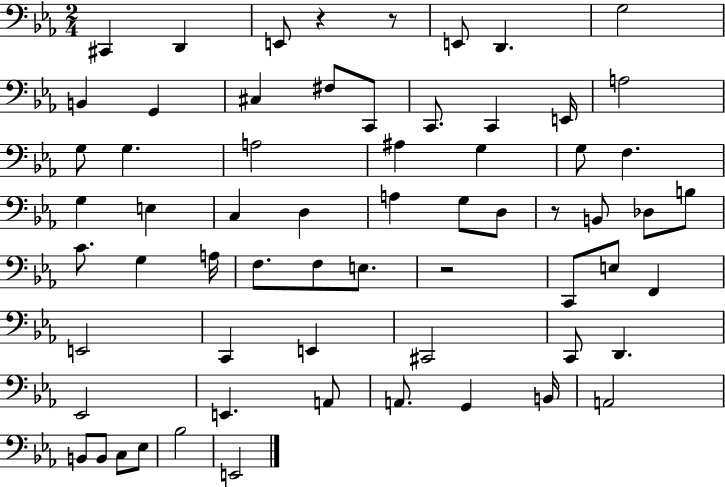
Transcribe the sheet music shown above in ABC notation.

X:1
T:
M:2/4
L:1/8
K:Eb clef=bass
^C,,2 D,,2 | =E,, z2 z | =E,, D,,3 | G,4 |
=B,,2 G,,2 | ^C,2 ^F, =C,, | C,,3/2 C,,2 =E,,/2 | =A,4 |
G, G,3 | =A,4 | ^A,2 G,2 | G, F,3 |
G,2 =E,2 | C,2 D,2 | =A,2 G, D, | z =B,, _D, =B, |
C3/2 G,2 =A,/2 | F,3/2 F, =E,3/2 | z4 | C,, =E, F,,2 |
=E,,4 | C,,2 =E,,2 | ^C,,4 | C,, D,,3 |
E,,4 | =E,,3 =A,, | =A,,3/2 G,,2 =B,,/2 | =A,,4 |
=B,, =B,, C, E, | B,4 | =E,,4 |]